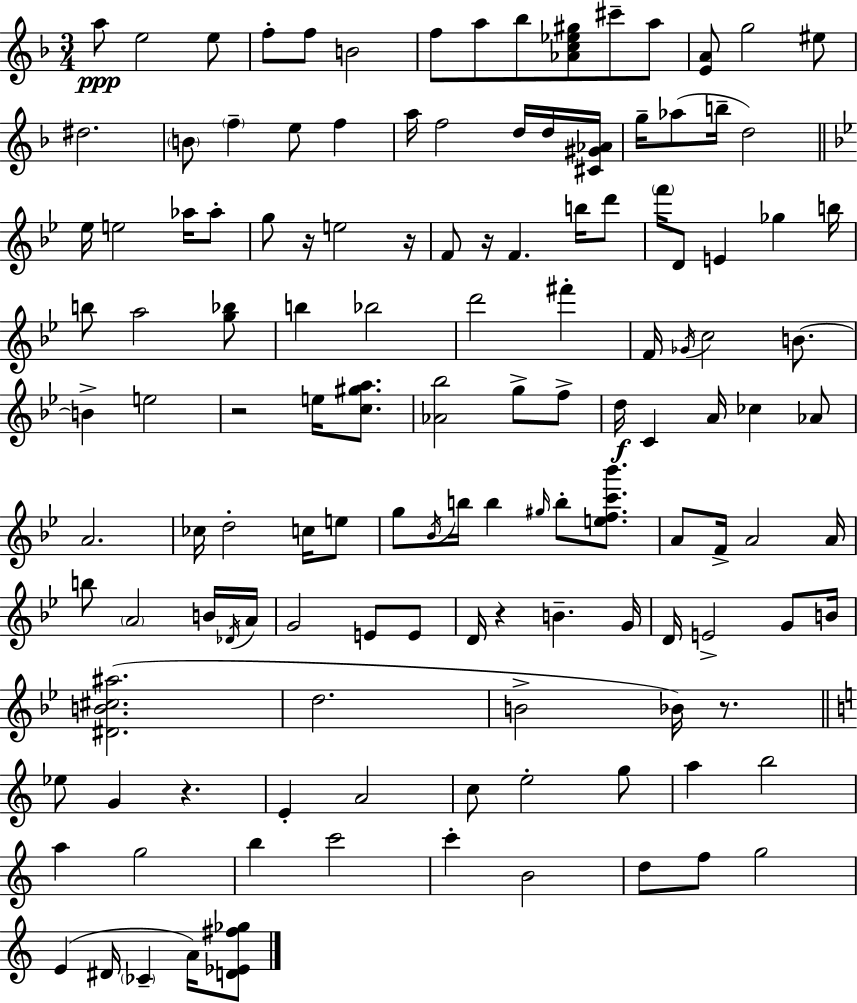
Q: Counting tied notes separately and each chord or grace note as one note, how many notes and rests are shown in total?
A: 132